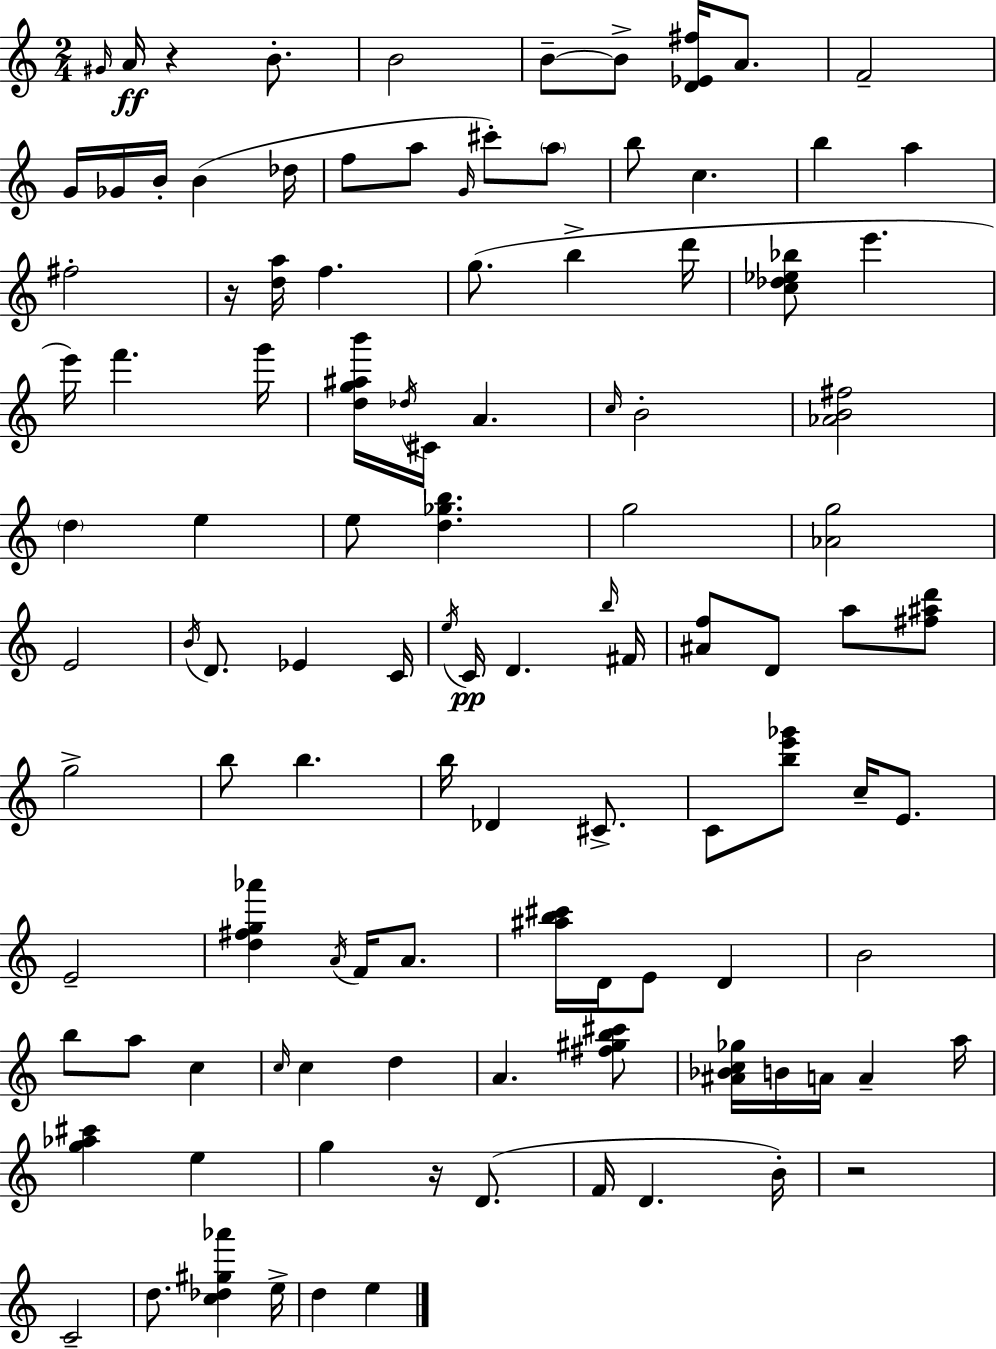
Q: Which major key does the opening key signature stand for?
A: C major